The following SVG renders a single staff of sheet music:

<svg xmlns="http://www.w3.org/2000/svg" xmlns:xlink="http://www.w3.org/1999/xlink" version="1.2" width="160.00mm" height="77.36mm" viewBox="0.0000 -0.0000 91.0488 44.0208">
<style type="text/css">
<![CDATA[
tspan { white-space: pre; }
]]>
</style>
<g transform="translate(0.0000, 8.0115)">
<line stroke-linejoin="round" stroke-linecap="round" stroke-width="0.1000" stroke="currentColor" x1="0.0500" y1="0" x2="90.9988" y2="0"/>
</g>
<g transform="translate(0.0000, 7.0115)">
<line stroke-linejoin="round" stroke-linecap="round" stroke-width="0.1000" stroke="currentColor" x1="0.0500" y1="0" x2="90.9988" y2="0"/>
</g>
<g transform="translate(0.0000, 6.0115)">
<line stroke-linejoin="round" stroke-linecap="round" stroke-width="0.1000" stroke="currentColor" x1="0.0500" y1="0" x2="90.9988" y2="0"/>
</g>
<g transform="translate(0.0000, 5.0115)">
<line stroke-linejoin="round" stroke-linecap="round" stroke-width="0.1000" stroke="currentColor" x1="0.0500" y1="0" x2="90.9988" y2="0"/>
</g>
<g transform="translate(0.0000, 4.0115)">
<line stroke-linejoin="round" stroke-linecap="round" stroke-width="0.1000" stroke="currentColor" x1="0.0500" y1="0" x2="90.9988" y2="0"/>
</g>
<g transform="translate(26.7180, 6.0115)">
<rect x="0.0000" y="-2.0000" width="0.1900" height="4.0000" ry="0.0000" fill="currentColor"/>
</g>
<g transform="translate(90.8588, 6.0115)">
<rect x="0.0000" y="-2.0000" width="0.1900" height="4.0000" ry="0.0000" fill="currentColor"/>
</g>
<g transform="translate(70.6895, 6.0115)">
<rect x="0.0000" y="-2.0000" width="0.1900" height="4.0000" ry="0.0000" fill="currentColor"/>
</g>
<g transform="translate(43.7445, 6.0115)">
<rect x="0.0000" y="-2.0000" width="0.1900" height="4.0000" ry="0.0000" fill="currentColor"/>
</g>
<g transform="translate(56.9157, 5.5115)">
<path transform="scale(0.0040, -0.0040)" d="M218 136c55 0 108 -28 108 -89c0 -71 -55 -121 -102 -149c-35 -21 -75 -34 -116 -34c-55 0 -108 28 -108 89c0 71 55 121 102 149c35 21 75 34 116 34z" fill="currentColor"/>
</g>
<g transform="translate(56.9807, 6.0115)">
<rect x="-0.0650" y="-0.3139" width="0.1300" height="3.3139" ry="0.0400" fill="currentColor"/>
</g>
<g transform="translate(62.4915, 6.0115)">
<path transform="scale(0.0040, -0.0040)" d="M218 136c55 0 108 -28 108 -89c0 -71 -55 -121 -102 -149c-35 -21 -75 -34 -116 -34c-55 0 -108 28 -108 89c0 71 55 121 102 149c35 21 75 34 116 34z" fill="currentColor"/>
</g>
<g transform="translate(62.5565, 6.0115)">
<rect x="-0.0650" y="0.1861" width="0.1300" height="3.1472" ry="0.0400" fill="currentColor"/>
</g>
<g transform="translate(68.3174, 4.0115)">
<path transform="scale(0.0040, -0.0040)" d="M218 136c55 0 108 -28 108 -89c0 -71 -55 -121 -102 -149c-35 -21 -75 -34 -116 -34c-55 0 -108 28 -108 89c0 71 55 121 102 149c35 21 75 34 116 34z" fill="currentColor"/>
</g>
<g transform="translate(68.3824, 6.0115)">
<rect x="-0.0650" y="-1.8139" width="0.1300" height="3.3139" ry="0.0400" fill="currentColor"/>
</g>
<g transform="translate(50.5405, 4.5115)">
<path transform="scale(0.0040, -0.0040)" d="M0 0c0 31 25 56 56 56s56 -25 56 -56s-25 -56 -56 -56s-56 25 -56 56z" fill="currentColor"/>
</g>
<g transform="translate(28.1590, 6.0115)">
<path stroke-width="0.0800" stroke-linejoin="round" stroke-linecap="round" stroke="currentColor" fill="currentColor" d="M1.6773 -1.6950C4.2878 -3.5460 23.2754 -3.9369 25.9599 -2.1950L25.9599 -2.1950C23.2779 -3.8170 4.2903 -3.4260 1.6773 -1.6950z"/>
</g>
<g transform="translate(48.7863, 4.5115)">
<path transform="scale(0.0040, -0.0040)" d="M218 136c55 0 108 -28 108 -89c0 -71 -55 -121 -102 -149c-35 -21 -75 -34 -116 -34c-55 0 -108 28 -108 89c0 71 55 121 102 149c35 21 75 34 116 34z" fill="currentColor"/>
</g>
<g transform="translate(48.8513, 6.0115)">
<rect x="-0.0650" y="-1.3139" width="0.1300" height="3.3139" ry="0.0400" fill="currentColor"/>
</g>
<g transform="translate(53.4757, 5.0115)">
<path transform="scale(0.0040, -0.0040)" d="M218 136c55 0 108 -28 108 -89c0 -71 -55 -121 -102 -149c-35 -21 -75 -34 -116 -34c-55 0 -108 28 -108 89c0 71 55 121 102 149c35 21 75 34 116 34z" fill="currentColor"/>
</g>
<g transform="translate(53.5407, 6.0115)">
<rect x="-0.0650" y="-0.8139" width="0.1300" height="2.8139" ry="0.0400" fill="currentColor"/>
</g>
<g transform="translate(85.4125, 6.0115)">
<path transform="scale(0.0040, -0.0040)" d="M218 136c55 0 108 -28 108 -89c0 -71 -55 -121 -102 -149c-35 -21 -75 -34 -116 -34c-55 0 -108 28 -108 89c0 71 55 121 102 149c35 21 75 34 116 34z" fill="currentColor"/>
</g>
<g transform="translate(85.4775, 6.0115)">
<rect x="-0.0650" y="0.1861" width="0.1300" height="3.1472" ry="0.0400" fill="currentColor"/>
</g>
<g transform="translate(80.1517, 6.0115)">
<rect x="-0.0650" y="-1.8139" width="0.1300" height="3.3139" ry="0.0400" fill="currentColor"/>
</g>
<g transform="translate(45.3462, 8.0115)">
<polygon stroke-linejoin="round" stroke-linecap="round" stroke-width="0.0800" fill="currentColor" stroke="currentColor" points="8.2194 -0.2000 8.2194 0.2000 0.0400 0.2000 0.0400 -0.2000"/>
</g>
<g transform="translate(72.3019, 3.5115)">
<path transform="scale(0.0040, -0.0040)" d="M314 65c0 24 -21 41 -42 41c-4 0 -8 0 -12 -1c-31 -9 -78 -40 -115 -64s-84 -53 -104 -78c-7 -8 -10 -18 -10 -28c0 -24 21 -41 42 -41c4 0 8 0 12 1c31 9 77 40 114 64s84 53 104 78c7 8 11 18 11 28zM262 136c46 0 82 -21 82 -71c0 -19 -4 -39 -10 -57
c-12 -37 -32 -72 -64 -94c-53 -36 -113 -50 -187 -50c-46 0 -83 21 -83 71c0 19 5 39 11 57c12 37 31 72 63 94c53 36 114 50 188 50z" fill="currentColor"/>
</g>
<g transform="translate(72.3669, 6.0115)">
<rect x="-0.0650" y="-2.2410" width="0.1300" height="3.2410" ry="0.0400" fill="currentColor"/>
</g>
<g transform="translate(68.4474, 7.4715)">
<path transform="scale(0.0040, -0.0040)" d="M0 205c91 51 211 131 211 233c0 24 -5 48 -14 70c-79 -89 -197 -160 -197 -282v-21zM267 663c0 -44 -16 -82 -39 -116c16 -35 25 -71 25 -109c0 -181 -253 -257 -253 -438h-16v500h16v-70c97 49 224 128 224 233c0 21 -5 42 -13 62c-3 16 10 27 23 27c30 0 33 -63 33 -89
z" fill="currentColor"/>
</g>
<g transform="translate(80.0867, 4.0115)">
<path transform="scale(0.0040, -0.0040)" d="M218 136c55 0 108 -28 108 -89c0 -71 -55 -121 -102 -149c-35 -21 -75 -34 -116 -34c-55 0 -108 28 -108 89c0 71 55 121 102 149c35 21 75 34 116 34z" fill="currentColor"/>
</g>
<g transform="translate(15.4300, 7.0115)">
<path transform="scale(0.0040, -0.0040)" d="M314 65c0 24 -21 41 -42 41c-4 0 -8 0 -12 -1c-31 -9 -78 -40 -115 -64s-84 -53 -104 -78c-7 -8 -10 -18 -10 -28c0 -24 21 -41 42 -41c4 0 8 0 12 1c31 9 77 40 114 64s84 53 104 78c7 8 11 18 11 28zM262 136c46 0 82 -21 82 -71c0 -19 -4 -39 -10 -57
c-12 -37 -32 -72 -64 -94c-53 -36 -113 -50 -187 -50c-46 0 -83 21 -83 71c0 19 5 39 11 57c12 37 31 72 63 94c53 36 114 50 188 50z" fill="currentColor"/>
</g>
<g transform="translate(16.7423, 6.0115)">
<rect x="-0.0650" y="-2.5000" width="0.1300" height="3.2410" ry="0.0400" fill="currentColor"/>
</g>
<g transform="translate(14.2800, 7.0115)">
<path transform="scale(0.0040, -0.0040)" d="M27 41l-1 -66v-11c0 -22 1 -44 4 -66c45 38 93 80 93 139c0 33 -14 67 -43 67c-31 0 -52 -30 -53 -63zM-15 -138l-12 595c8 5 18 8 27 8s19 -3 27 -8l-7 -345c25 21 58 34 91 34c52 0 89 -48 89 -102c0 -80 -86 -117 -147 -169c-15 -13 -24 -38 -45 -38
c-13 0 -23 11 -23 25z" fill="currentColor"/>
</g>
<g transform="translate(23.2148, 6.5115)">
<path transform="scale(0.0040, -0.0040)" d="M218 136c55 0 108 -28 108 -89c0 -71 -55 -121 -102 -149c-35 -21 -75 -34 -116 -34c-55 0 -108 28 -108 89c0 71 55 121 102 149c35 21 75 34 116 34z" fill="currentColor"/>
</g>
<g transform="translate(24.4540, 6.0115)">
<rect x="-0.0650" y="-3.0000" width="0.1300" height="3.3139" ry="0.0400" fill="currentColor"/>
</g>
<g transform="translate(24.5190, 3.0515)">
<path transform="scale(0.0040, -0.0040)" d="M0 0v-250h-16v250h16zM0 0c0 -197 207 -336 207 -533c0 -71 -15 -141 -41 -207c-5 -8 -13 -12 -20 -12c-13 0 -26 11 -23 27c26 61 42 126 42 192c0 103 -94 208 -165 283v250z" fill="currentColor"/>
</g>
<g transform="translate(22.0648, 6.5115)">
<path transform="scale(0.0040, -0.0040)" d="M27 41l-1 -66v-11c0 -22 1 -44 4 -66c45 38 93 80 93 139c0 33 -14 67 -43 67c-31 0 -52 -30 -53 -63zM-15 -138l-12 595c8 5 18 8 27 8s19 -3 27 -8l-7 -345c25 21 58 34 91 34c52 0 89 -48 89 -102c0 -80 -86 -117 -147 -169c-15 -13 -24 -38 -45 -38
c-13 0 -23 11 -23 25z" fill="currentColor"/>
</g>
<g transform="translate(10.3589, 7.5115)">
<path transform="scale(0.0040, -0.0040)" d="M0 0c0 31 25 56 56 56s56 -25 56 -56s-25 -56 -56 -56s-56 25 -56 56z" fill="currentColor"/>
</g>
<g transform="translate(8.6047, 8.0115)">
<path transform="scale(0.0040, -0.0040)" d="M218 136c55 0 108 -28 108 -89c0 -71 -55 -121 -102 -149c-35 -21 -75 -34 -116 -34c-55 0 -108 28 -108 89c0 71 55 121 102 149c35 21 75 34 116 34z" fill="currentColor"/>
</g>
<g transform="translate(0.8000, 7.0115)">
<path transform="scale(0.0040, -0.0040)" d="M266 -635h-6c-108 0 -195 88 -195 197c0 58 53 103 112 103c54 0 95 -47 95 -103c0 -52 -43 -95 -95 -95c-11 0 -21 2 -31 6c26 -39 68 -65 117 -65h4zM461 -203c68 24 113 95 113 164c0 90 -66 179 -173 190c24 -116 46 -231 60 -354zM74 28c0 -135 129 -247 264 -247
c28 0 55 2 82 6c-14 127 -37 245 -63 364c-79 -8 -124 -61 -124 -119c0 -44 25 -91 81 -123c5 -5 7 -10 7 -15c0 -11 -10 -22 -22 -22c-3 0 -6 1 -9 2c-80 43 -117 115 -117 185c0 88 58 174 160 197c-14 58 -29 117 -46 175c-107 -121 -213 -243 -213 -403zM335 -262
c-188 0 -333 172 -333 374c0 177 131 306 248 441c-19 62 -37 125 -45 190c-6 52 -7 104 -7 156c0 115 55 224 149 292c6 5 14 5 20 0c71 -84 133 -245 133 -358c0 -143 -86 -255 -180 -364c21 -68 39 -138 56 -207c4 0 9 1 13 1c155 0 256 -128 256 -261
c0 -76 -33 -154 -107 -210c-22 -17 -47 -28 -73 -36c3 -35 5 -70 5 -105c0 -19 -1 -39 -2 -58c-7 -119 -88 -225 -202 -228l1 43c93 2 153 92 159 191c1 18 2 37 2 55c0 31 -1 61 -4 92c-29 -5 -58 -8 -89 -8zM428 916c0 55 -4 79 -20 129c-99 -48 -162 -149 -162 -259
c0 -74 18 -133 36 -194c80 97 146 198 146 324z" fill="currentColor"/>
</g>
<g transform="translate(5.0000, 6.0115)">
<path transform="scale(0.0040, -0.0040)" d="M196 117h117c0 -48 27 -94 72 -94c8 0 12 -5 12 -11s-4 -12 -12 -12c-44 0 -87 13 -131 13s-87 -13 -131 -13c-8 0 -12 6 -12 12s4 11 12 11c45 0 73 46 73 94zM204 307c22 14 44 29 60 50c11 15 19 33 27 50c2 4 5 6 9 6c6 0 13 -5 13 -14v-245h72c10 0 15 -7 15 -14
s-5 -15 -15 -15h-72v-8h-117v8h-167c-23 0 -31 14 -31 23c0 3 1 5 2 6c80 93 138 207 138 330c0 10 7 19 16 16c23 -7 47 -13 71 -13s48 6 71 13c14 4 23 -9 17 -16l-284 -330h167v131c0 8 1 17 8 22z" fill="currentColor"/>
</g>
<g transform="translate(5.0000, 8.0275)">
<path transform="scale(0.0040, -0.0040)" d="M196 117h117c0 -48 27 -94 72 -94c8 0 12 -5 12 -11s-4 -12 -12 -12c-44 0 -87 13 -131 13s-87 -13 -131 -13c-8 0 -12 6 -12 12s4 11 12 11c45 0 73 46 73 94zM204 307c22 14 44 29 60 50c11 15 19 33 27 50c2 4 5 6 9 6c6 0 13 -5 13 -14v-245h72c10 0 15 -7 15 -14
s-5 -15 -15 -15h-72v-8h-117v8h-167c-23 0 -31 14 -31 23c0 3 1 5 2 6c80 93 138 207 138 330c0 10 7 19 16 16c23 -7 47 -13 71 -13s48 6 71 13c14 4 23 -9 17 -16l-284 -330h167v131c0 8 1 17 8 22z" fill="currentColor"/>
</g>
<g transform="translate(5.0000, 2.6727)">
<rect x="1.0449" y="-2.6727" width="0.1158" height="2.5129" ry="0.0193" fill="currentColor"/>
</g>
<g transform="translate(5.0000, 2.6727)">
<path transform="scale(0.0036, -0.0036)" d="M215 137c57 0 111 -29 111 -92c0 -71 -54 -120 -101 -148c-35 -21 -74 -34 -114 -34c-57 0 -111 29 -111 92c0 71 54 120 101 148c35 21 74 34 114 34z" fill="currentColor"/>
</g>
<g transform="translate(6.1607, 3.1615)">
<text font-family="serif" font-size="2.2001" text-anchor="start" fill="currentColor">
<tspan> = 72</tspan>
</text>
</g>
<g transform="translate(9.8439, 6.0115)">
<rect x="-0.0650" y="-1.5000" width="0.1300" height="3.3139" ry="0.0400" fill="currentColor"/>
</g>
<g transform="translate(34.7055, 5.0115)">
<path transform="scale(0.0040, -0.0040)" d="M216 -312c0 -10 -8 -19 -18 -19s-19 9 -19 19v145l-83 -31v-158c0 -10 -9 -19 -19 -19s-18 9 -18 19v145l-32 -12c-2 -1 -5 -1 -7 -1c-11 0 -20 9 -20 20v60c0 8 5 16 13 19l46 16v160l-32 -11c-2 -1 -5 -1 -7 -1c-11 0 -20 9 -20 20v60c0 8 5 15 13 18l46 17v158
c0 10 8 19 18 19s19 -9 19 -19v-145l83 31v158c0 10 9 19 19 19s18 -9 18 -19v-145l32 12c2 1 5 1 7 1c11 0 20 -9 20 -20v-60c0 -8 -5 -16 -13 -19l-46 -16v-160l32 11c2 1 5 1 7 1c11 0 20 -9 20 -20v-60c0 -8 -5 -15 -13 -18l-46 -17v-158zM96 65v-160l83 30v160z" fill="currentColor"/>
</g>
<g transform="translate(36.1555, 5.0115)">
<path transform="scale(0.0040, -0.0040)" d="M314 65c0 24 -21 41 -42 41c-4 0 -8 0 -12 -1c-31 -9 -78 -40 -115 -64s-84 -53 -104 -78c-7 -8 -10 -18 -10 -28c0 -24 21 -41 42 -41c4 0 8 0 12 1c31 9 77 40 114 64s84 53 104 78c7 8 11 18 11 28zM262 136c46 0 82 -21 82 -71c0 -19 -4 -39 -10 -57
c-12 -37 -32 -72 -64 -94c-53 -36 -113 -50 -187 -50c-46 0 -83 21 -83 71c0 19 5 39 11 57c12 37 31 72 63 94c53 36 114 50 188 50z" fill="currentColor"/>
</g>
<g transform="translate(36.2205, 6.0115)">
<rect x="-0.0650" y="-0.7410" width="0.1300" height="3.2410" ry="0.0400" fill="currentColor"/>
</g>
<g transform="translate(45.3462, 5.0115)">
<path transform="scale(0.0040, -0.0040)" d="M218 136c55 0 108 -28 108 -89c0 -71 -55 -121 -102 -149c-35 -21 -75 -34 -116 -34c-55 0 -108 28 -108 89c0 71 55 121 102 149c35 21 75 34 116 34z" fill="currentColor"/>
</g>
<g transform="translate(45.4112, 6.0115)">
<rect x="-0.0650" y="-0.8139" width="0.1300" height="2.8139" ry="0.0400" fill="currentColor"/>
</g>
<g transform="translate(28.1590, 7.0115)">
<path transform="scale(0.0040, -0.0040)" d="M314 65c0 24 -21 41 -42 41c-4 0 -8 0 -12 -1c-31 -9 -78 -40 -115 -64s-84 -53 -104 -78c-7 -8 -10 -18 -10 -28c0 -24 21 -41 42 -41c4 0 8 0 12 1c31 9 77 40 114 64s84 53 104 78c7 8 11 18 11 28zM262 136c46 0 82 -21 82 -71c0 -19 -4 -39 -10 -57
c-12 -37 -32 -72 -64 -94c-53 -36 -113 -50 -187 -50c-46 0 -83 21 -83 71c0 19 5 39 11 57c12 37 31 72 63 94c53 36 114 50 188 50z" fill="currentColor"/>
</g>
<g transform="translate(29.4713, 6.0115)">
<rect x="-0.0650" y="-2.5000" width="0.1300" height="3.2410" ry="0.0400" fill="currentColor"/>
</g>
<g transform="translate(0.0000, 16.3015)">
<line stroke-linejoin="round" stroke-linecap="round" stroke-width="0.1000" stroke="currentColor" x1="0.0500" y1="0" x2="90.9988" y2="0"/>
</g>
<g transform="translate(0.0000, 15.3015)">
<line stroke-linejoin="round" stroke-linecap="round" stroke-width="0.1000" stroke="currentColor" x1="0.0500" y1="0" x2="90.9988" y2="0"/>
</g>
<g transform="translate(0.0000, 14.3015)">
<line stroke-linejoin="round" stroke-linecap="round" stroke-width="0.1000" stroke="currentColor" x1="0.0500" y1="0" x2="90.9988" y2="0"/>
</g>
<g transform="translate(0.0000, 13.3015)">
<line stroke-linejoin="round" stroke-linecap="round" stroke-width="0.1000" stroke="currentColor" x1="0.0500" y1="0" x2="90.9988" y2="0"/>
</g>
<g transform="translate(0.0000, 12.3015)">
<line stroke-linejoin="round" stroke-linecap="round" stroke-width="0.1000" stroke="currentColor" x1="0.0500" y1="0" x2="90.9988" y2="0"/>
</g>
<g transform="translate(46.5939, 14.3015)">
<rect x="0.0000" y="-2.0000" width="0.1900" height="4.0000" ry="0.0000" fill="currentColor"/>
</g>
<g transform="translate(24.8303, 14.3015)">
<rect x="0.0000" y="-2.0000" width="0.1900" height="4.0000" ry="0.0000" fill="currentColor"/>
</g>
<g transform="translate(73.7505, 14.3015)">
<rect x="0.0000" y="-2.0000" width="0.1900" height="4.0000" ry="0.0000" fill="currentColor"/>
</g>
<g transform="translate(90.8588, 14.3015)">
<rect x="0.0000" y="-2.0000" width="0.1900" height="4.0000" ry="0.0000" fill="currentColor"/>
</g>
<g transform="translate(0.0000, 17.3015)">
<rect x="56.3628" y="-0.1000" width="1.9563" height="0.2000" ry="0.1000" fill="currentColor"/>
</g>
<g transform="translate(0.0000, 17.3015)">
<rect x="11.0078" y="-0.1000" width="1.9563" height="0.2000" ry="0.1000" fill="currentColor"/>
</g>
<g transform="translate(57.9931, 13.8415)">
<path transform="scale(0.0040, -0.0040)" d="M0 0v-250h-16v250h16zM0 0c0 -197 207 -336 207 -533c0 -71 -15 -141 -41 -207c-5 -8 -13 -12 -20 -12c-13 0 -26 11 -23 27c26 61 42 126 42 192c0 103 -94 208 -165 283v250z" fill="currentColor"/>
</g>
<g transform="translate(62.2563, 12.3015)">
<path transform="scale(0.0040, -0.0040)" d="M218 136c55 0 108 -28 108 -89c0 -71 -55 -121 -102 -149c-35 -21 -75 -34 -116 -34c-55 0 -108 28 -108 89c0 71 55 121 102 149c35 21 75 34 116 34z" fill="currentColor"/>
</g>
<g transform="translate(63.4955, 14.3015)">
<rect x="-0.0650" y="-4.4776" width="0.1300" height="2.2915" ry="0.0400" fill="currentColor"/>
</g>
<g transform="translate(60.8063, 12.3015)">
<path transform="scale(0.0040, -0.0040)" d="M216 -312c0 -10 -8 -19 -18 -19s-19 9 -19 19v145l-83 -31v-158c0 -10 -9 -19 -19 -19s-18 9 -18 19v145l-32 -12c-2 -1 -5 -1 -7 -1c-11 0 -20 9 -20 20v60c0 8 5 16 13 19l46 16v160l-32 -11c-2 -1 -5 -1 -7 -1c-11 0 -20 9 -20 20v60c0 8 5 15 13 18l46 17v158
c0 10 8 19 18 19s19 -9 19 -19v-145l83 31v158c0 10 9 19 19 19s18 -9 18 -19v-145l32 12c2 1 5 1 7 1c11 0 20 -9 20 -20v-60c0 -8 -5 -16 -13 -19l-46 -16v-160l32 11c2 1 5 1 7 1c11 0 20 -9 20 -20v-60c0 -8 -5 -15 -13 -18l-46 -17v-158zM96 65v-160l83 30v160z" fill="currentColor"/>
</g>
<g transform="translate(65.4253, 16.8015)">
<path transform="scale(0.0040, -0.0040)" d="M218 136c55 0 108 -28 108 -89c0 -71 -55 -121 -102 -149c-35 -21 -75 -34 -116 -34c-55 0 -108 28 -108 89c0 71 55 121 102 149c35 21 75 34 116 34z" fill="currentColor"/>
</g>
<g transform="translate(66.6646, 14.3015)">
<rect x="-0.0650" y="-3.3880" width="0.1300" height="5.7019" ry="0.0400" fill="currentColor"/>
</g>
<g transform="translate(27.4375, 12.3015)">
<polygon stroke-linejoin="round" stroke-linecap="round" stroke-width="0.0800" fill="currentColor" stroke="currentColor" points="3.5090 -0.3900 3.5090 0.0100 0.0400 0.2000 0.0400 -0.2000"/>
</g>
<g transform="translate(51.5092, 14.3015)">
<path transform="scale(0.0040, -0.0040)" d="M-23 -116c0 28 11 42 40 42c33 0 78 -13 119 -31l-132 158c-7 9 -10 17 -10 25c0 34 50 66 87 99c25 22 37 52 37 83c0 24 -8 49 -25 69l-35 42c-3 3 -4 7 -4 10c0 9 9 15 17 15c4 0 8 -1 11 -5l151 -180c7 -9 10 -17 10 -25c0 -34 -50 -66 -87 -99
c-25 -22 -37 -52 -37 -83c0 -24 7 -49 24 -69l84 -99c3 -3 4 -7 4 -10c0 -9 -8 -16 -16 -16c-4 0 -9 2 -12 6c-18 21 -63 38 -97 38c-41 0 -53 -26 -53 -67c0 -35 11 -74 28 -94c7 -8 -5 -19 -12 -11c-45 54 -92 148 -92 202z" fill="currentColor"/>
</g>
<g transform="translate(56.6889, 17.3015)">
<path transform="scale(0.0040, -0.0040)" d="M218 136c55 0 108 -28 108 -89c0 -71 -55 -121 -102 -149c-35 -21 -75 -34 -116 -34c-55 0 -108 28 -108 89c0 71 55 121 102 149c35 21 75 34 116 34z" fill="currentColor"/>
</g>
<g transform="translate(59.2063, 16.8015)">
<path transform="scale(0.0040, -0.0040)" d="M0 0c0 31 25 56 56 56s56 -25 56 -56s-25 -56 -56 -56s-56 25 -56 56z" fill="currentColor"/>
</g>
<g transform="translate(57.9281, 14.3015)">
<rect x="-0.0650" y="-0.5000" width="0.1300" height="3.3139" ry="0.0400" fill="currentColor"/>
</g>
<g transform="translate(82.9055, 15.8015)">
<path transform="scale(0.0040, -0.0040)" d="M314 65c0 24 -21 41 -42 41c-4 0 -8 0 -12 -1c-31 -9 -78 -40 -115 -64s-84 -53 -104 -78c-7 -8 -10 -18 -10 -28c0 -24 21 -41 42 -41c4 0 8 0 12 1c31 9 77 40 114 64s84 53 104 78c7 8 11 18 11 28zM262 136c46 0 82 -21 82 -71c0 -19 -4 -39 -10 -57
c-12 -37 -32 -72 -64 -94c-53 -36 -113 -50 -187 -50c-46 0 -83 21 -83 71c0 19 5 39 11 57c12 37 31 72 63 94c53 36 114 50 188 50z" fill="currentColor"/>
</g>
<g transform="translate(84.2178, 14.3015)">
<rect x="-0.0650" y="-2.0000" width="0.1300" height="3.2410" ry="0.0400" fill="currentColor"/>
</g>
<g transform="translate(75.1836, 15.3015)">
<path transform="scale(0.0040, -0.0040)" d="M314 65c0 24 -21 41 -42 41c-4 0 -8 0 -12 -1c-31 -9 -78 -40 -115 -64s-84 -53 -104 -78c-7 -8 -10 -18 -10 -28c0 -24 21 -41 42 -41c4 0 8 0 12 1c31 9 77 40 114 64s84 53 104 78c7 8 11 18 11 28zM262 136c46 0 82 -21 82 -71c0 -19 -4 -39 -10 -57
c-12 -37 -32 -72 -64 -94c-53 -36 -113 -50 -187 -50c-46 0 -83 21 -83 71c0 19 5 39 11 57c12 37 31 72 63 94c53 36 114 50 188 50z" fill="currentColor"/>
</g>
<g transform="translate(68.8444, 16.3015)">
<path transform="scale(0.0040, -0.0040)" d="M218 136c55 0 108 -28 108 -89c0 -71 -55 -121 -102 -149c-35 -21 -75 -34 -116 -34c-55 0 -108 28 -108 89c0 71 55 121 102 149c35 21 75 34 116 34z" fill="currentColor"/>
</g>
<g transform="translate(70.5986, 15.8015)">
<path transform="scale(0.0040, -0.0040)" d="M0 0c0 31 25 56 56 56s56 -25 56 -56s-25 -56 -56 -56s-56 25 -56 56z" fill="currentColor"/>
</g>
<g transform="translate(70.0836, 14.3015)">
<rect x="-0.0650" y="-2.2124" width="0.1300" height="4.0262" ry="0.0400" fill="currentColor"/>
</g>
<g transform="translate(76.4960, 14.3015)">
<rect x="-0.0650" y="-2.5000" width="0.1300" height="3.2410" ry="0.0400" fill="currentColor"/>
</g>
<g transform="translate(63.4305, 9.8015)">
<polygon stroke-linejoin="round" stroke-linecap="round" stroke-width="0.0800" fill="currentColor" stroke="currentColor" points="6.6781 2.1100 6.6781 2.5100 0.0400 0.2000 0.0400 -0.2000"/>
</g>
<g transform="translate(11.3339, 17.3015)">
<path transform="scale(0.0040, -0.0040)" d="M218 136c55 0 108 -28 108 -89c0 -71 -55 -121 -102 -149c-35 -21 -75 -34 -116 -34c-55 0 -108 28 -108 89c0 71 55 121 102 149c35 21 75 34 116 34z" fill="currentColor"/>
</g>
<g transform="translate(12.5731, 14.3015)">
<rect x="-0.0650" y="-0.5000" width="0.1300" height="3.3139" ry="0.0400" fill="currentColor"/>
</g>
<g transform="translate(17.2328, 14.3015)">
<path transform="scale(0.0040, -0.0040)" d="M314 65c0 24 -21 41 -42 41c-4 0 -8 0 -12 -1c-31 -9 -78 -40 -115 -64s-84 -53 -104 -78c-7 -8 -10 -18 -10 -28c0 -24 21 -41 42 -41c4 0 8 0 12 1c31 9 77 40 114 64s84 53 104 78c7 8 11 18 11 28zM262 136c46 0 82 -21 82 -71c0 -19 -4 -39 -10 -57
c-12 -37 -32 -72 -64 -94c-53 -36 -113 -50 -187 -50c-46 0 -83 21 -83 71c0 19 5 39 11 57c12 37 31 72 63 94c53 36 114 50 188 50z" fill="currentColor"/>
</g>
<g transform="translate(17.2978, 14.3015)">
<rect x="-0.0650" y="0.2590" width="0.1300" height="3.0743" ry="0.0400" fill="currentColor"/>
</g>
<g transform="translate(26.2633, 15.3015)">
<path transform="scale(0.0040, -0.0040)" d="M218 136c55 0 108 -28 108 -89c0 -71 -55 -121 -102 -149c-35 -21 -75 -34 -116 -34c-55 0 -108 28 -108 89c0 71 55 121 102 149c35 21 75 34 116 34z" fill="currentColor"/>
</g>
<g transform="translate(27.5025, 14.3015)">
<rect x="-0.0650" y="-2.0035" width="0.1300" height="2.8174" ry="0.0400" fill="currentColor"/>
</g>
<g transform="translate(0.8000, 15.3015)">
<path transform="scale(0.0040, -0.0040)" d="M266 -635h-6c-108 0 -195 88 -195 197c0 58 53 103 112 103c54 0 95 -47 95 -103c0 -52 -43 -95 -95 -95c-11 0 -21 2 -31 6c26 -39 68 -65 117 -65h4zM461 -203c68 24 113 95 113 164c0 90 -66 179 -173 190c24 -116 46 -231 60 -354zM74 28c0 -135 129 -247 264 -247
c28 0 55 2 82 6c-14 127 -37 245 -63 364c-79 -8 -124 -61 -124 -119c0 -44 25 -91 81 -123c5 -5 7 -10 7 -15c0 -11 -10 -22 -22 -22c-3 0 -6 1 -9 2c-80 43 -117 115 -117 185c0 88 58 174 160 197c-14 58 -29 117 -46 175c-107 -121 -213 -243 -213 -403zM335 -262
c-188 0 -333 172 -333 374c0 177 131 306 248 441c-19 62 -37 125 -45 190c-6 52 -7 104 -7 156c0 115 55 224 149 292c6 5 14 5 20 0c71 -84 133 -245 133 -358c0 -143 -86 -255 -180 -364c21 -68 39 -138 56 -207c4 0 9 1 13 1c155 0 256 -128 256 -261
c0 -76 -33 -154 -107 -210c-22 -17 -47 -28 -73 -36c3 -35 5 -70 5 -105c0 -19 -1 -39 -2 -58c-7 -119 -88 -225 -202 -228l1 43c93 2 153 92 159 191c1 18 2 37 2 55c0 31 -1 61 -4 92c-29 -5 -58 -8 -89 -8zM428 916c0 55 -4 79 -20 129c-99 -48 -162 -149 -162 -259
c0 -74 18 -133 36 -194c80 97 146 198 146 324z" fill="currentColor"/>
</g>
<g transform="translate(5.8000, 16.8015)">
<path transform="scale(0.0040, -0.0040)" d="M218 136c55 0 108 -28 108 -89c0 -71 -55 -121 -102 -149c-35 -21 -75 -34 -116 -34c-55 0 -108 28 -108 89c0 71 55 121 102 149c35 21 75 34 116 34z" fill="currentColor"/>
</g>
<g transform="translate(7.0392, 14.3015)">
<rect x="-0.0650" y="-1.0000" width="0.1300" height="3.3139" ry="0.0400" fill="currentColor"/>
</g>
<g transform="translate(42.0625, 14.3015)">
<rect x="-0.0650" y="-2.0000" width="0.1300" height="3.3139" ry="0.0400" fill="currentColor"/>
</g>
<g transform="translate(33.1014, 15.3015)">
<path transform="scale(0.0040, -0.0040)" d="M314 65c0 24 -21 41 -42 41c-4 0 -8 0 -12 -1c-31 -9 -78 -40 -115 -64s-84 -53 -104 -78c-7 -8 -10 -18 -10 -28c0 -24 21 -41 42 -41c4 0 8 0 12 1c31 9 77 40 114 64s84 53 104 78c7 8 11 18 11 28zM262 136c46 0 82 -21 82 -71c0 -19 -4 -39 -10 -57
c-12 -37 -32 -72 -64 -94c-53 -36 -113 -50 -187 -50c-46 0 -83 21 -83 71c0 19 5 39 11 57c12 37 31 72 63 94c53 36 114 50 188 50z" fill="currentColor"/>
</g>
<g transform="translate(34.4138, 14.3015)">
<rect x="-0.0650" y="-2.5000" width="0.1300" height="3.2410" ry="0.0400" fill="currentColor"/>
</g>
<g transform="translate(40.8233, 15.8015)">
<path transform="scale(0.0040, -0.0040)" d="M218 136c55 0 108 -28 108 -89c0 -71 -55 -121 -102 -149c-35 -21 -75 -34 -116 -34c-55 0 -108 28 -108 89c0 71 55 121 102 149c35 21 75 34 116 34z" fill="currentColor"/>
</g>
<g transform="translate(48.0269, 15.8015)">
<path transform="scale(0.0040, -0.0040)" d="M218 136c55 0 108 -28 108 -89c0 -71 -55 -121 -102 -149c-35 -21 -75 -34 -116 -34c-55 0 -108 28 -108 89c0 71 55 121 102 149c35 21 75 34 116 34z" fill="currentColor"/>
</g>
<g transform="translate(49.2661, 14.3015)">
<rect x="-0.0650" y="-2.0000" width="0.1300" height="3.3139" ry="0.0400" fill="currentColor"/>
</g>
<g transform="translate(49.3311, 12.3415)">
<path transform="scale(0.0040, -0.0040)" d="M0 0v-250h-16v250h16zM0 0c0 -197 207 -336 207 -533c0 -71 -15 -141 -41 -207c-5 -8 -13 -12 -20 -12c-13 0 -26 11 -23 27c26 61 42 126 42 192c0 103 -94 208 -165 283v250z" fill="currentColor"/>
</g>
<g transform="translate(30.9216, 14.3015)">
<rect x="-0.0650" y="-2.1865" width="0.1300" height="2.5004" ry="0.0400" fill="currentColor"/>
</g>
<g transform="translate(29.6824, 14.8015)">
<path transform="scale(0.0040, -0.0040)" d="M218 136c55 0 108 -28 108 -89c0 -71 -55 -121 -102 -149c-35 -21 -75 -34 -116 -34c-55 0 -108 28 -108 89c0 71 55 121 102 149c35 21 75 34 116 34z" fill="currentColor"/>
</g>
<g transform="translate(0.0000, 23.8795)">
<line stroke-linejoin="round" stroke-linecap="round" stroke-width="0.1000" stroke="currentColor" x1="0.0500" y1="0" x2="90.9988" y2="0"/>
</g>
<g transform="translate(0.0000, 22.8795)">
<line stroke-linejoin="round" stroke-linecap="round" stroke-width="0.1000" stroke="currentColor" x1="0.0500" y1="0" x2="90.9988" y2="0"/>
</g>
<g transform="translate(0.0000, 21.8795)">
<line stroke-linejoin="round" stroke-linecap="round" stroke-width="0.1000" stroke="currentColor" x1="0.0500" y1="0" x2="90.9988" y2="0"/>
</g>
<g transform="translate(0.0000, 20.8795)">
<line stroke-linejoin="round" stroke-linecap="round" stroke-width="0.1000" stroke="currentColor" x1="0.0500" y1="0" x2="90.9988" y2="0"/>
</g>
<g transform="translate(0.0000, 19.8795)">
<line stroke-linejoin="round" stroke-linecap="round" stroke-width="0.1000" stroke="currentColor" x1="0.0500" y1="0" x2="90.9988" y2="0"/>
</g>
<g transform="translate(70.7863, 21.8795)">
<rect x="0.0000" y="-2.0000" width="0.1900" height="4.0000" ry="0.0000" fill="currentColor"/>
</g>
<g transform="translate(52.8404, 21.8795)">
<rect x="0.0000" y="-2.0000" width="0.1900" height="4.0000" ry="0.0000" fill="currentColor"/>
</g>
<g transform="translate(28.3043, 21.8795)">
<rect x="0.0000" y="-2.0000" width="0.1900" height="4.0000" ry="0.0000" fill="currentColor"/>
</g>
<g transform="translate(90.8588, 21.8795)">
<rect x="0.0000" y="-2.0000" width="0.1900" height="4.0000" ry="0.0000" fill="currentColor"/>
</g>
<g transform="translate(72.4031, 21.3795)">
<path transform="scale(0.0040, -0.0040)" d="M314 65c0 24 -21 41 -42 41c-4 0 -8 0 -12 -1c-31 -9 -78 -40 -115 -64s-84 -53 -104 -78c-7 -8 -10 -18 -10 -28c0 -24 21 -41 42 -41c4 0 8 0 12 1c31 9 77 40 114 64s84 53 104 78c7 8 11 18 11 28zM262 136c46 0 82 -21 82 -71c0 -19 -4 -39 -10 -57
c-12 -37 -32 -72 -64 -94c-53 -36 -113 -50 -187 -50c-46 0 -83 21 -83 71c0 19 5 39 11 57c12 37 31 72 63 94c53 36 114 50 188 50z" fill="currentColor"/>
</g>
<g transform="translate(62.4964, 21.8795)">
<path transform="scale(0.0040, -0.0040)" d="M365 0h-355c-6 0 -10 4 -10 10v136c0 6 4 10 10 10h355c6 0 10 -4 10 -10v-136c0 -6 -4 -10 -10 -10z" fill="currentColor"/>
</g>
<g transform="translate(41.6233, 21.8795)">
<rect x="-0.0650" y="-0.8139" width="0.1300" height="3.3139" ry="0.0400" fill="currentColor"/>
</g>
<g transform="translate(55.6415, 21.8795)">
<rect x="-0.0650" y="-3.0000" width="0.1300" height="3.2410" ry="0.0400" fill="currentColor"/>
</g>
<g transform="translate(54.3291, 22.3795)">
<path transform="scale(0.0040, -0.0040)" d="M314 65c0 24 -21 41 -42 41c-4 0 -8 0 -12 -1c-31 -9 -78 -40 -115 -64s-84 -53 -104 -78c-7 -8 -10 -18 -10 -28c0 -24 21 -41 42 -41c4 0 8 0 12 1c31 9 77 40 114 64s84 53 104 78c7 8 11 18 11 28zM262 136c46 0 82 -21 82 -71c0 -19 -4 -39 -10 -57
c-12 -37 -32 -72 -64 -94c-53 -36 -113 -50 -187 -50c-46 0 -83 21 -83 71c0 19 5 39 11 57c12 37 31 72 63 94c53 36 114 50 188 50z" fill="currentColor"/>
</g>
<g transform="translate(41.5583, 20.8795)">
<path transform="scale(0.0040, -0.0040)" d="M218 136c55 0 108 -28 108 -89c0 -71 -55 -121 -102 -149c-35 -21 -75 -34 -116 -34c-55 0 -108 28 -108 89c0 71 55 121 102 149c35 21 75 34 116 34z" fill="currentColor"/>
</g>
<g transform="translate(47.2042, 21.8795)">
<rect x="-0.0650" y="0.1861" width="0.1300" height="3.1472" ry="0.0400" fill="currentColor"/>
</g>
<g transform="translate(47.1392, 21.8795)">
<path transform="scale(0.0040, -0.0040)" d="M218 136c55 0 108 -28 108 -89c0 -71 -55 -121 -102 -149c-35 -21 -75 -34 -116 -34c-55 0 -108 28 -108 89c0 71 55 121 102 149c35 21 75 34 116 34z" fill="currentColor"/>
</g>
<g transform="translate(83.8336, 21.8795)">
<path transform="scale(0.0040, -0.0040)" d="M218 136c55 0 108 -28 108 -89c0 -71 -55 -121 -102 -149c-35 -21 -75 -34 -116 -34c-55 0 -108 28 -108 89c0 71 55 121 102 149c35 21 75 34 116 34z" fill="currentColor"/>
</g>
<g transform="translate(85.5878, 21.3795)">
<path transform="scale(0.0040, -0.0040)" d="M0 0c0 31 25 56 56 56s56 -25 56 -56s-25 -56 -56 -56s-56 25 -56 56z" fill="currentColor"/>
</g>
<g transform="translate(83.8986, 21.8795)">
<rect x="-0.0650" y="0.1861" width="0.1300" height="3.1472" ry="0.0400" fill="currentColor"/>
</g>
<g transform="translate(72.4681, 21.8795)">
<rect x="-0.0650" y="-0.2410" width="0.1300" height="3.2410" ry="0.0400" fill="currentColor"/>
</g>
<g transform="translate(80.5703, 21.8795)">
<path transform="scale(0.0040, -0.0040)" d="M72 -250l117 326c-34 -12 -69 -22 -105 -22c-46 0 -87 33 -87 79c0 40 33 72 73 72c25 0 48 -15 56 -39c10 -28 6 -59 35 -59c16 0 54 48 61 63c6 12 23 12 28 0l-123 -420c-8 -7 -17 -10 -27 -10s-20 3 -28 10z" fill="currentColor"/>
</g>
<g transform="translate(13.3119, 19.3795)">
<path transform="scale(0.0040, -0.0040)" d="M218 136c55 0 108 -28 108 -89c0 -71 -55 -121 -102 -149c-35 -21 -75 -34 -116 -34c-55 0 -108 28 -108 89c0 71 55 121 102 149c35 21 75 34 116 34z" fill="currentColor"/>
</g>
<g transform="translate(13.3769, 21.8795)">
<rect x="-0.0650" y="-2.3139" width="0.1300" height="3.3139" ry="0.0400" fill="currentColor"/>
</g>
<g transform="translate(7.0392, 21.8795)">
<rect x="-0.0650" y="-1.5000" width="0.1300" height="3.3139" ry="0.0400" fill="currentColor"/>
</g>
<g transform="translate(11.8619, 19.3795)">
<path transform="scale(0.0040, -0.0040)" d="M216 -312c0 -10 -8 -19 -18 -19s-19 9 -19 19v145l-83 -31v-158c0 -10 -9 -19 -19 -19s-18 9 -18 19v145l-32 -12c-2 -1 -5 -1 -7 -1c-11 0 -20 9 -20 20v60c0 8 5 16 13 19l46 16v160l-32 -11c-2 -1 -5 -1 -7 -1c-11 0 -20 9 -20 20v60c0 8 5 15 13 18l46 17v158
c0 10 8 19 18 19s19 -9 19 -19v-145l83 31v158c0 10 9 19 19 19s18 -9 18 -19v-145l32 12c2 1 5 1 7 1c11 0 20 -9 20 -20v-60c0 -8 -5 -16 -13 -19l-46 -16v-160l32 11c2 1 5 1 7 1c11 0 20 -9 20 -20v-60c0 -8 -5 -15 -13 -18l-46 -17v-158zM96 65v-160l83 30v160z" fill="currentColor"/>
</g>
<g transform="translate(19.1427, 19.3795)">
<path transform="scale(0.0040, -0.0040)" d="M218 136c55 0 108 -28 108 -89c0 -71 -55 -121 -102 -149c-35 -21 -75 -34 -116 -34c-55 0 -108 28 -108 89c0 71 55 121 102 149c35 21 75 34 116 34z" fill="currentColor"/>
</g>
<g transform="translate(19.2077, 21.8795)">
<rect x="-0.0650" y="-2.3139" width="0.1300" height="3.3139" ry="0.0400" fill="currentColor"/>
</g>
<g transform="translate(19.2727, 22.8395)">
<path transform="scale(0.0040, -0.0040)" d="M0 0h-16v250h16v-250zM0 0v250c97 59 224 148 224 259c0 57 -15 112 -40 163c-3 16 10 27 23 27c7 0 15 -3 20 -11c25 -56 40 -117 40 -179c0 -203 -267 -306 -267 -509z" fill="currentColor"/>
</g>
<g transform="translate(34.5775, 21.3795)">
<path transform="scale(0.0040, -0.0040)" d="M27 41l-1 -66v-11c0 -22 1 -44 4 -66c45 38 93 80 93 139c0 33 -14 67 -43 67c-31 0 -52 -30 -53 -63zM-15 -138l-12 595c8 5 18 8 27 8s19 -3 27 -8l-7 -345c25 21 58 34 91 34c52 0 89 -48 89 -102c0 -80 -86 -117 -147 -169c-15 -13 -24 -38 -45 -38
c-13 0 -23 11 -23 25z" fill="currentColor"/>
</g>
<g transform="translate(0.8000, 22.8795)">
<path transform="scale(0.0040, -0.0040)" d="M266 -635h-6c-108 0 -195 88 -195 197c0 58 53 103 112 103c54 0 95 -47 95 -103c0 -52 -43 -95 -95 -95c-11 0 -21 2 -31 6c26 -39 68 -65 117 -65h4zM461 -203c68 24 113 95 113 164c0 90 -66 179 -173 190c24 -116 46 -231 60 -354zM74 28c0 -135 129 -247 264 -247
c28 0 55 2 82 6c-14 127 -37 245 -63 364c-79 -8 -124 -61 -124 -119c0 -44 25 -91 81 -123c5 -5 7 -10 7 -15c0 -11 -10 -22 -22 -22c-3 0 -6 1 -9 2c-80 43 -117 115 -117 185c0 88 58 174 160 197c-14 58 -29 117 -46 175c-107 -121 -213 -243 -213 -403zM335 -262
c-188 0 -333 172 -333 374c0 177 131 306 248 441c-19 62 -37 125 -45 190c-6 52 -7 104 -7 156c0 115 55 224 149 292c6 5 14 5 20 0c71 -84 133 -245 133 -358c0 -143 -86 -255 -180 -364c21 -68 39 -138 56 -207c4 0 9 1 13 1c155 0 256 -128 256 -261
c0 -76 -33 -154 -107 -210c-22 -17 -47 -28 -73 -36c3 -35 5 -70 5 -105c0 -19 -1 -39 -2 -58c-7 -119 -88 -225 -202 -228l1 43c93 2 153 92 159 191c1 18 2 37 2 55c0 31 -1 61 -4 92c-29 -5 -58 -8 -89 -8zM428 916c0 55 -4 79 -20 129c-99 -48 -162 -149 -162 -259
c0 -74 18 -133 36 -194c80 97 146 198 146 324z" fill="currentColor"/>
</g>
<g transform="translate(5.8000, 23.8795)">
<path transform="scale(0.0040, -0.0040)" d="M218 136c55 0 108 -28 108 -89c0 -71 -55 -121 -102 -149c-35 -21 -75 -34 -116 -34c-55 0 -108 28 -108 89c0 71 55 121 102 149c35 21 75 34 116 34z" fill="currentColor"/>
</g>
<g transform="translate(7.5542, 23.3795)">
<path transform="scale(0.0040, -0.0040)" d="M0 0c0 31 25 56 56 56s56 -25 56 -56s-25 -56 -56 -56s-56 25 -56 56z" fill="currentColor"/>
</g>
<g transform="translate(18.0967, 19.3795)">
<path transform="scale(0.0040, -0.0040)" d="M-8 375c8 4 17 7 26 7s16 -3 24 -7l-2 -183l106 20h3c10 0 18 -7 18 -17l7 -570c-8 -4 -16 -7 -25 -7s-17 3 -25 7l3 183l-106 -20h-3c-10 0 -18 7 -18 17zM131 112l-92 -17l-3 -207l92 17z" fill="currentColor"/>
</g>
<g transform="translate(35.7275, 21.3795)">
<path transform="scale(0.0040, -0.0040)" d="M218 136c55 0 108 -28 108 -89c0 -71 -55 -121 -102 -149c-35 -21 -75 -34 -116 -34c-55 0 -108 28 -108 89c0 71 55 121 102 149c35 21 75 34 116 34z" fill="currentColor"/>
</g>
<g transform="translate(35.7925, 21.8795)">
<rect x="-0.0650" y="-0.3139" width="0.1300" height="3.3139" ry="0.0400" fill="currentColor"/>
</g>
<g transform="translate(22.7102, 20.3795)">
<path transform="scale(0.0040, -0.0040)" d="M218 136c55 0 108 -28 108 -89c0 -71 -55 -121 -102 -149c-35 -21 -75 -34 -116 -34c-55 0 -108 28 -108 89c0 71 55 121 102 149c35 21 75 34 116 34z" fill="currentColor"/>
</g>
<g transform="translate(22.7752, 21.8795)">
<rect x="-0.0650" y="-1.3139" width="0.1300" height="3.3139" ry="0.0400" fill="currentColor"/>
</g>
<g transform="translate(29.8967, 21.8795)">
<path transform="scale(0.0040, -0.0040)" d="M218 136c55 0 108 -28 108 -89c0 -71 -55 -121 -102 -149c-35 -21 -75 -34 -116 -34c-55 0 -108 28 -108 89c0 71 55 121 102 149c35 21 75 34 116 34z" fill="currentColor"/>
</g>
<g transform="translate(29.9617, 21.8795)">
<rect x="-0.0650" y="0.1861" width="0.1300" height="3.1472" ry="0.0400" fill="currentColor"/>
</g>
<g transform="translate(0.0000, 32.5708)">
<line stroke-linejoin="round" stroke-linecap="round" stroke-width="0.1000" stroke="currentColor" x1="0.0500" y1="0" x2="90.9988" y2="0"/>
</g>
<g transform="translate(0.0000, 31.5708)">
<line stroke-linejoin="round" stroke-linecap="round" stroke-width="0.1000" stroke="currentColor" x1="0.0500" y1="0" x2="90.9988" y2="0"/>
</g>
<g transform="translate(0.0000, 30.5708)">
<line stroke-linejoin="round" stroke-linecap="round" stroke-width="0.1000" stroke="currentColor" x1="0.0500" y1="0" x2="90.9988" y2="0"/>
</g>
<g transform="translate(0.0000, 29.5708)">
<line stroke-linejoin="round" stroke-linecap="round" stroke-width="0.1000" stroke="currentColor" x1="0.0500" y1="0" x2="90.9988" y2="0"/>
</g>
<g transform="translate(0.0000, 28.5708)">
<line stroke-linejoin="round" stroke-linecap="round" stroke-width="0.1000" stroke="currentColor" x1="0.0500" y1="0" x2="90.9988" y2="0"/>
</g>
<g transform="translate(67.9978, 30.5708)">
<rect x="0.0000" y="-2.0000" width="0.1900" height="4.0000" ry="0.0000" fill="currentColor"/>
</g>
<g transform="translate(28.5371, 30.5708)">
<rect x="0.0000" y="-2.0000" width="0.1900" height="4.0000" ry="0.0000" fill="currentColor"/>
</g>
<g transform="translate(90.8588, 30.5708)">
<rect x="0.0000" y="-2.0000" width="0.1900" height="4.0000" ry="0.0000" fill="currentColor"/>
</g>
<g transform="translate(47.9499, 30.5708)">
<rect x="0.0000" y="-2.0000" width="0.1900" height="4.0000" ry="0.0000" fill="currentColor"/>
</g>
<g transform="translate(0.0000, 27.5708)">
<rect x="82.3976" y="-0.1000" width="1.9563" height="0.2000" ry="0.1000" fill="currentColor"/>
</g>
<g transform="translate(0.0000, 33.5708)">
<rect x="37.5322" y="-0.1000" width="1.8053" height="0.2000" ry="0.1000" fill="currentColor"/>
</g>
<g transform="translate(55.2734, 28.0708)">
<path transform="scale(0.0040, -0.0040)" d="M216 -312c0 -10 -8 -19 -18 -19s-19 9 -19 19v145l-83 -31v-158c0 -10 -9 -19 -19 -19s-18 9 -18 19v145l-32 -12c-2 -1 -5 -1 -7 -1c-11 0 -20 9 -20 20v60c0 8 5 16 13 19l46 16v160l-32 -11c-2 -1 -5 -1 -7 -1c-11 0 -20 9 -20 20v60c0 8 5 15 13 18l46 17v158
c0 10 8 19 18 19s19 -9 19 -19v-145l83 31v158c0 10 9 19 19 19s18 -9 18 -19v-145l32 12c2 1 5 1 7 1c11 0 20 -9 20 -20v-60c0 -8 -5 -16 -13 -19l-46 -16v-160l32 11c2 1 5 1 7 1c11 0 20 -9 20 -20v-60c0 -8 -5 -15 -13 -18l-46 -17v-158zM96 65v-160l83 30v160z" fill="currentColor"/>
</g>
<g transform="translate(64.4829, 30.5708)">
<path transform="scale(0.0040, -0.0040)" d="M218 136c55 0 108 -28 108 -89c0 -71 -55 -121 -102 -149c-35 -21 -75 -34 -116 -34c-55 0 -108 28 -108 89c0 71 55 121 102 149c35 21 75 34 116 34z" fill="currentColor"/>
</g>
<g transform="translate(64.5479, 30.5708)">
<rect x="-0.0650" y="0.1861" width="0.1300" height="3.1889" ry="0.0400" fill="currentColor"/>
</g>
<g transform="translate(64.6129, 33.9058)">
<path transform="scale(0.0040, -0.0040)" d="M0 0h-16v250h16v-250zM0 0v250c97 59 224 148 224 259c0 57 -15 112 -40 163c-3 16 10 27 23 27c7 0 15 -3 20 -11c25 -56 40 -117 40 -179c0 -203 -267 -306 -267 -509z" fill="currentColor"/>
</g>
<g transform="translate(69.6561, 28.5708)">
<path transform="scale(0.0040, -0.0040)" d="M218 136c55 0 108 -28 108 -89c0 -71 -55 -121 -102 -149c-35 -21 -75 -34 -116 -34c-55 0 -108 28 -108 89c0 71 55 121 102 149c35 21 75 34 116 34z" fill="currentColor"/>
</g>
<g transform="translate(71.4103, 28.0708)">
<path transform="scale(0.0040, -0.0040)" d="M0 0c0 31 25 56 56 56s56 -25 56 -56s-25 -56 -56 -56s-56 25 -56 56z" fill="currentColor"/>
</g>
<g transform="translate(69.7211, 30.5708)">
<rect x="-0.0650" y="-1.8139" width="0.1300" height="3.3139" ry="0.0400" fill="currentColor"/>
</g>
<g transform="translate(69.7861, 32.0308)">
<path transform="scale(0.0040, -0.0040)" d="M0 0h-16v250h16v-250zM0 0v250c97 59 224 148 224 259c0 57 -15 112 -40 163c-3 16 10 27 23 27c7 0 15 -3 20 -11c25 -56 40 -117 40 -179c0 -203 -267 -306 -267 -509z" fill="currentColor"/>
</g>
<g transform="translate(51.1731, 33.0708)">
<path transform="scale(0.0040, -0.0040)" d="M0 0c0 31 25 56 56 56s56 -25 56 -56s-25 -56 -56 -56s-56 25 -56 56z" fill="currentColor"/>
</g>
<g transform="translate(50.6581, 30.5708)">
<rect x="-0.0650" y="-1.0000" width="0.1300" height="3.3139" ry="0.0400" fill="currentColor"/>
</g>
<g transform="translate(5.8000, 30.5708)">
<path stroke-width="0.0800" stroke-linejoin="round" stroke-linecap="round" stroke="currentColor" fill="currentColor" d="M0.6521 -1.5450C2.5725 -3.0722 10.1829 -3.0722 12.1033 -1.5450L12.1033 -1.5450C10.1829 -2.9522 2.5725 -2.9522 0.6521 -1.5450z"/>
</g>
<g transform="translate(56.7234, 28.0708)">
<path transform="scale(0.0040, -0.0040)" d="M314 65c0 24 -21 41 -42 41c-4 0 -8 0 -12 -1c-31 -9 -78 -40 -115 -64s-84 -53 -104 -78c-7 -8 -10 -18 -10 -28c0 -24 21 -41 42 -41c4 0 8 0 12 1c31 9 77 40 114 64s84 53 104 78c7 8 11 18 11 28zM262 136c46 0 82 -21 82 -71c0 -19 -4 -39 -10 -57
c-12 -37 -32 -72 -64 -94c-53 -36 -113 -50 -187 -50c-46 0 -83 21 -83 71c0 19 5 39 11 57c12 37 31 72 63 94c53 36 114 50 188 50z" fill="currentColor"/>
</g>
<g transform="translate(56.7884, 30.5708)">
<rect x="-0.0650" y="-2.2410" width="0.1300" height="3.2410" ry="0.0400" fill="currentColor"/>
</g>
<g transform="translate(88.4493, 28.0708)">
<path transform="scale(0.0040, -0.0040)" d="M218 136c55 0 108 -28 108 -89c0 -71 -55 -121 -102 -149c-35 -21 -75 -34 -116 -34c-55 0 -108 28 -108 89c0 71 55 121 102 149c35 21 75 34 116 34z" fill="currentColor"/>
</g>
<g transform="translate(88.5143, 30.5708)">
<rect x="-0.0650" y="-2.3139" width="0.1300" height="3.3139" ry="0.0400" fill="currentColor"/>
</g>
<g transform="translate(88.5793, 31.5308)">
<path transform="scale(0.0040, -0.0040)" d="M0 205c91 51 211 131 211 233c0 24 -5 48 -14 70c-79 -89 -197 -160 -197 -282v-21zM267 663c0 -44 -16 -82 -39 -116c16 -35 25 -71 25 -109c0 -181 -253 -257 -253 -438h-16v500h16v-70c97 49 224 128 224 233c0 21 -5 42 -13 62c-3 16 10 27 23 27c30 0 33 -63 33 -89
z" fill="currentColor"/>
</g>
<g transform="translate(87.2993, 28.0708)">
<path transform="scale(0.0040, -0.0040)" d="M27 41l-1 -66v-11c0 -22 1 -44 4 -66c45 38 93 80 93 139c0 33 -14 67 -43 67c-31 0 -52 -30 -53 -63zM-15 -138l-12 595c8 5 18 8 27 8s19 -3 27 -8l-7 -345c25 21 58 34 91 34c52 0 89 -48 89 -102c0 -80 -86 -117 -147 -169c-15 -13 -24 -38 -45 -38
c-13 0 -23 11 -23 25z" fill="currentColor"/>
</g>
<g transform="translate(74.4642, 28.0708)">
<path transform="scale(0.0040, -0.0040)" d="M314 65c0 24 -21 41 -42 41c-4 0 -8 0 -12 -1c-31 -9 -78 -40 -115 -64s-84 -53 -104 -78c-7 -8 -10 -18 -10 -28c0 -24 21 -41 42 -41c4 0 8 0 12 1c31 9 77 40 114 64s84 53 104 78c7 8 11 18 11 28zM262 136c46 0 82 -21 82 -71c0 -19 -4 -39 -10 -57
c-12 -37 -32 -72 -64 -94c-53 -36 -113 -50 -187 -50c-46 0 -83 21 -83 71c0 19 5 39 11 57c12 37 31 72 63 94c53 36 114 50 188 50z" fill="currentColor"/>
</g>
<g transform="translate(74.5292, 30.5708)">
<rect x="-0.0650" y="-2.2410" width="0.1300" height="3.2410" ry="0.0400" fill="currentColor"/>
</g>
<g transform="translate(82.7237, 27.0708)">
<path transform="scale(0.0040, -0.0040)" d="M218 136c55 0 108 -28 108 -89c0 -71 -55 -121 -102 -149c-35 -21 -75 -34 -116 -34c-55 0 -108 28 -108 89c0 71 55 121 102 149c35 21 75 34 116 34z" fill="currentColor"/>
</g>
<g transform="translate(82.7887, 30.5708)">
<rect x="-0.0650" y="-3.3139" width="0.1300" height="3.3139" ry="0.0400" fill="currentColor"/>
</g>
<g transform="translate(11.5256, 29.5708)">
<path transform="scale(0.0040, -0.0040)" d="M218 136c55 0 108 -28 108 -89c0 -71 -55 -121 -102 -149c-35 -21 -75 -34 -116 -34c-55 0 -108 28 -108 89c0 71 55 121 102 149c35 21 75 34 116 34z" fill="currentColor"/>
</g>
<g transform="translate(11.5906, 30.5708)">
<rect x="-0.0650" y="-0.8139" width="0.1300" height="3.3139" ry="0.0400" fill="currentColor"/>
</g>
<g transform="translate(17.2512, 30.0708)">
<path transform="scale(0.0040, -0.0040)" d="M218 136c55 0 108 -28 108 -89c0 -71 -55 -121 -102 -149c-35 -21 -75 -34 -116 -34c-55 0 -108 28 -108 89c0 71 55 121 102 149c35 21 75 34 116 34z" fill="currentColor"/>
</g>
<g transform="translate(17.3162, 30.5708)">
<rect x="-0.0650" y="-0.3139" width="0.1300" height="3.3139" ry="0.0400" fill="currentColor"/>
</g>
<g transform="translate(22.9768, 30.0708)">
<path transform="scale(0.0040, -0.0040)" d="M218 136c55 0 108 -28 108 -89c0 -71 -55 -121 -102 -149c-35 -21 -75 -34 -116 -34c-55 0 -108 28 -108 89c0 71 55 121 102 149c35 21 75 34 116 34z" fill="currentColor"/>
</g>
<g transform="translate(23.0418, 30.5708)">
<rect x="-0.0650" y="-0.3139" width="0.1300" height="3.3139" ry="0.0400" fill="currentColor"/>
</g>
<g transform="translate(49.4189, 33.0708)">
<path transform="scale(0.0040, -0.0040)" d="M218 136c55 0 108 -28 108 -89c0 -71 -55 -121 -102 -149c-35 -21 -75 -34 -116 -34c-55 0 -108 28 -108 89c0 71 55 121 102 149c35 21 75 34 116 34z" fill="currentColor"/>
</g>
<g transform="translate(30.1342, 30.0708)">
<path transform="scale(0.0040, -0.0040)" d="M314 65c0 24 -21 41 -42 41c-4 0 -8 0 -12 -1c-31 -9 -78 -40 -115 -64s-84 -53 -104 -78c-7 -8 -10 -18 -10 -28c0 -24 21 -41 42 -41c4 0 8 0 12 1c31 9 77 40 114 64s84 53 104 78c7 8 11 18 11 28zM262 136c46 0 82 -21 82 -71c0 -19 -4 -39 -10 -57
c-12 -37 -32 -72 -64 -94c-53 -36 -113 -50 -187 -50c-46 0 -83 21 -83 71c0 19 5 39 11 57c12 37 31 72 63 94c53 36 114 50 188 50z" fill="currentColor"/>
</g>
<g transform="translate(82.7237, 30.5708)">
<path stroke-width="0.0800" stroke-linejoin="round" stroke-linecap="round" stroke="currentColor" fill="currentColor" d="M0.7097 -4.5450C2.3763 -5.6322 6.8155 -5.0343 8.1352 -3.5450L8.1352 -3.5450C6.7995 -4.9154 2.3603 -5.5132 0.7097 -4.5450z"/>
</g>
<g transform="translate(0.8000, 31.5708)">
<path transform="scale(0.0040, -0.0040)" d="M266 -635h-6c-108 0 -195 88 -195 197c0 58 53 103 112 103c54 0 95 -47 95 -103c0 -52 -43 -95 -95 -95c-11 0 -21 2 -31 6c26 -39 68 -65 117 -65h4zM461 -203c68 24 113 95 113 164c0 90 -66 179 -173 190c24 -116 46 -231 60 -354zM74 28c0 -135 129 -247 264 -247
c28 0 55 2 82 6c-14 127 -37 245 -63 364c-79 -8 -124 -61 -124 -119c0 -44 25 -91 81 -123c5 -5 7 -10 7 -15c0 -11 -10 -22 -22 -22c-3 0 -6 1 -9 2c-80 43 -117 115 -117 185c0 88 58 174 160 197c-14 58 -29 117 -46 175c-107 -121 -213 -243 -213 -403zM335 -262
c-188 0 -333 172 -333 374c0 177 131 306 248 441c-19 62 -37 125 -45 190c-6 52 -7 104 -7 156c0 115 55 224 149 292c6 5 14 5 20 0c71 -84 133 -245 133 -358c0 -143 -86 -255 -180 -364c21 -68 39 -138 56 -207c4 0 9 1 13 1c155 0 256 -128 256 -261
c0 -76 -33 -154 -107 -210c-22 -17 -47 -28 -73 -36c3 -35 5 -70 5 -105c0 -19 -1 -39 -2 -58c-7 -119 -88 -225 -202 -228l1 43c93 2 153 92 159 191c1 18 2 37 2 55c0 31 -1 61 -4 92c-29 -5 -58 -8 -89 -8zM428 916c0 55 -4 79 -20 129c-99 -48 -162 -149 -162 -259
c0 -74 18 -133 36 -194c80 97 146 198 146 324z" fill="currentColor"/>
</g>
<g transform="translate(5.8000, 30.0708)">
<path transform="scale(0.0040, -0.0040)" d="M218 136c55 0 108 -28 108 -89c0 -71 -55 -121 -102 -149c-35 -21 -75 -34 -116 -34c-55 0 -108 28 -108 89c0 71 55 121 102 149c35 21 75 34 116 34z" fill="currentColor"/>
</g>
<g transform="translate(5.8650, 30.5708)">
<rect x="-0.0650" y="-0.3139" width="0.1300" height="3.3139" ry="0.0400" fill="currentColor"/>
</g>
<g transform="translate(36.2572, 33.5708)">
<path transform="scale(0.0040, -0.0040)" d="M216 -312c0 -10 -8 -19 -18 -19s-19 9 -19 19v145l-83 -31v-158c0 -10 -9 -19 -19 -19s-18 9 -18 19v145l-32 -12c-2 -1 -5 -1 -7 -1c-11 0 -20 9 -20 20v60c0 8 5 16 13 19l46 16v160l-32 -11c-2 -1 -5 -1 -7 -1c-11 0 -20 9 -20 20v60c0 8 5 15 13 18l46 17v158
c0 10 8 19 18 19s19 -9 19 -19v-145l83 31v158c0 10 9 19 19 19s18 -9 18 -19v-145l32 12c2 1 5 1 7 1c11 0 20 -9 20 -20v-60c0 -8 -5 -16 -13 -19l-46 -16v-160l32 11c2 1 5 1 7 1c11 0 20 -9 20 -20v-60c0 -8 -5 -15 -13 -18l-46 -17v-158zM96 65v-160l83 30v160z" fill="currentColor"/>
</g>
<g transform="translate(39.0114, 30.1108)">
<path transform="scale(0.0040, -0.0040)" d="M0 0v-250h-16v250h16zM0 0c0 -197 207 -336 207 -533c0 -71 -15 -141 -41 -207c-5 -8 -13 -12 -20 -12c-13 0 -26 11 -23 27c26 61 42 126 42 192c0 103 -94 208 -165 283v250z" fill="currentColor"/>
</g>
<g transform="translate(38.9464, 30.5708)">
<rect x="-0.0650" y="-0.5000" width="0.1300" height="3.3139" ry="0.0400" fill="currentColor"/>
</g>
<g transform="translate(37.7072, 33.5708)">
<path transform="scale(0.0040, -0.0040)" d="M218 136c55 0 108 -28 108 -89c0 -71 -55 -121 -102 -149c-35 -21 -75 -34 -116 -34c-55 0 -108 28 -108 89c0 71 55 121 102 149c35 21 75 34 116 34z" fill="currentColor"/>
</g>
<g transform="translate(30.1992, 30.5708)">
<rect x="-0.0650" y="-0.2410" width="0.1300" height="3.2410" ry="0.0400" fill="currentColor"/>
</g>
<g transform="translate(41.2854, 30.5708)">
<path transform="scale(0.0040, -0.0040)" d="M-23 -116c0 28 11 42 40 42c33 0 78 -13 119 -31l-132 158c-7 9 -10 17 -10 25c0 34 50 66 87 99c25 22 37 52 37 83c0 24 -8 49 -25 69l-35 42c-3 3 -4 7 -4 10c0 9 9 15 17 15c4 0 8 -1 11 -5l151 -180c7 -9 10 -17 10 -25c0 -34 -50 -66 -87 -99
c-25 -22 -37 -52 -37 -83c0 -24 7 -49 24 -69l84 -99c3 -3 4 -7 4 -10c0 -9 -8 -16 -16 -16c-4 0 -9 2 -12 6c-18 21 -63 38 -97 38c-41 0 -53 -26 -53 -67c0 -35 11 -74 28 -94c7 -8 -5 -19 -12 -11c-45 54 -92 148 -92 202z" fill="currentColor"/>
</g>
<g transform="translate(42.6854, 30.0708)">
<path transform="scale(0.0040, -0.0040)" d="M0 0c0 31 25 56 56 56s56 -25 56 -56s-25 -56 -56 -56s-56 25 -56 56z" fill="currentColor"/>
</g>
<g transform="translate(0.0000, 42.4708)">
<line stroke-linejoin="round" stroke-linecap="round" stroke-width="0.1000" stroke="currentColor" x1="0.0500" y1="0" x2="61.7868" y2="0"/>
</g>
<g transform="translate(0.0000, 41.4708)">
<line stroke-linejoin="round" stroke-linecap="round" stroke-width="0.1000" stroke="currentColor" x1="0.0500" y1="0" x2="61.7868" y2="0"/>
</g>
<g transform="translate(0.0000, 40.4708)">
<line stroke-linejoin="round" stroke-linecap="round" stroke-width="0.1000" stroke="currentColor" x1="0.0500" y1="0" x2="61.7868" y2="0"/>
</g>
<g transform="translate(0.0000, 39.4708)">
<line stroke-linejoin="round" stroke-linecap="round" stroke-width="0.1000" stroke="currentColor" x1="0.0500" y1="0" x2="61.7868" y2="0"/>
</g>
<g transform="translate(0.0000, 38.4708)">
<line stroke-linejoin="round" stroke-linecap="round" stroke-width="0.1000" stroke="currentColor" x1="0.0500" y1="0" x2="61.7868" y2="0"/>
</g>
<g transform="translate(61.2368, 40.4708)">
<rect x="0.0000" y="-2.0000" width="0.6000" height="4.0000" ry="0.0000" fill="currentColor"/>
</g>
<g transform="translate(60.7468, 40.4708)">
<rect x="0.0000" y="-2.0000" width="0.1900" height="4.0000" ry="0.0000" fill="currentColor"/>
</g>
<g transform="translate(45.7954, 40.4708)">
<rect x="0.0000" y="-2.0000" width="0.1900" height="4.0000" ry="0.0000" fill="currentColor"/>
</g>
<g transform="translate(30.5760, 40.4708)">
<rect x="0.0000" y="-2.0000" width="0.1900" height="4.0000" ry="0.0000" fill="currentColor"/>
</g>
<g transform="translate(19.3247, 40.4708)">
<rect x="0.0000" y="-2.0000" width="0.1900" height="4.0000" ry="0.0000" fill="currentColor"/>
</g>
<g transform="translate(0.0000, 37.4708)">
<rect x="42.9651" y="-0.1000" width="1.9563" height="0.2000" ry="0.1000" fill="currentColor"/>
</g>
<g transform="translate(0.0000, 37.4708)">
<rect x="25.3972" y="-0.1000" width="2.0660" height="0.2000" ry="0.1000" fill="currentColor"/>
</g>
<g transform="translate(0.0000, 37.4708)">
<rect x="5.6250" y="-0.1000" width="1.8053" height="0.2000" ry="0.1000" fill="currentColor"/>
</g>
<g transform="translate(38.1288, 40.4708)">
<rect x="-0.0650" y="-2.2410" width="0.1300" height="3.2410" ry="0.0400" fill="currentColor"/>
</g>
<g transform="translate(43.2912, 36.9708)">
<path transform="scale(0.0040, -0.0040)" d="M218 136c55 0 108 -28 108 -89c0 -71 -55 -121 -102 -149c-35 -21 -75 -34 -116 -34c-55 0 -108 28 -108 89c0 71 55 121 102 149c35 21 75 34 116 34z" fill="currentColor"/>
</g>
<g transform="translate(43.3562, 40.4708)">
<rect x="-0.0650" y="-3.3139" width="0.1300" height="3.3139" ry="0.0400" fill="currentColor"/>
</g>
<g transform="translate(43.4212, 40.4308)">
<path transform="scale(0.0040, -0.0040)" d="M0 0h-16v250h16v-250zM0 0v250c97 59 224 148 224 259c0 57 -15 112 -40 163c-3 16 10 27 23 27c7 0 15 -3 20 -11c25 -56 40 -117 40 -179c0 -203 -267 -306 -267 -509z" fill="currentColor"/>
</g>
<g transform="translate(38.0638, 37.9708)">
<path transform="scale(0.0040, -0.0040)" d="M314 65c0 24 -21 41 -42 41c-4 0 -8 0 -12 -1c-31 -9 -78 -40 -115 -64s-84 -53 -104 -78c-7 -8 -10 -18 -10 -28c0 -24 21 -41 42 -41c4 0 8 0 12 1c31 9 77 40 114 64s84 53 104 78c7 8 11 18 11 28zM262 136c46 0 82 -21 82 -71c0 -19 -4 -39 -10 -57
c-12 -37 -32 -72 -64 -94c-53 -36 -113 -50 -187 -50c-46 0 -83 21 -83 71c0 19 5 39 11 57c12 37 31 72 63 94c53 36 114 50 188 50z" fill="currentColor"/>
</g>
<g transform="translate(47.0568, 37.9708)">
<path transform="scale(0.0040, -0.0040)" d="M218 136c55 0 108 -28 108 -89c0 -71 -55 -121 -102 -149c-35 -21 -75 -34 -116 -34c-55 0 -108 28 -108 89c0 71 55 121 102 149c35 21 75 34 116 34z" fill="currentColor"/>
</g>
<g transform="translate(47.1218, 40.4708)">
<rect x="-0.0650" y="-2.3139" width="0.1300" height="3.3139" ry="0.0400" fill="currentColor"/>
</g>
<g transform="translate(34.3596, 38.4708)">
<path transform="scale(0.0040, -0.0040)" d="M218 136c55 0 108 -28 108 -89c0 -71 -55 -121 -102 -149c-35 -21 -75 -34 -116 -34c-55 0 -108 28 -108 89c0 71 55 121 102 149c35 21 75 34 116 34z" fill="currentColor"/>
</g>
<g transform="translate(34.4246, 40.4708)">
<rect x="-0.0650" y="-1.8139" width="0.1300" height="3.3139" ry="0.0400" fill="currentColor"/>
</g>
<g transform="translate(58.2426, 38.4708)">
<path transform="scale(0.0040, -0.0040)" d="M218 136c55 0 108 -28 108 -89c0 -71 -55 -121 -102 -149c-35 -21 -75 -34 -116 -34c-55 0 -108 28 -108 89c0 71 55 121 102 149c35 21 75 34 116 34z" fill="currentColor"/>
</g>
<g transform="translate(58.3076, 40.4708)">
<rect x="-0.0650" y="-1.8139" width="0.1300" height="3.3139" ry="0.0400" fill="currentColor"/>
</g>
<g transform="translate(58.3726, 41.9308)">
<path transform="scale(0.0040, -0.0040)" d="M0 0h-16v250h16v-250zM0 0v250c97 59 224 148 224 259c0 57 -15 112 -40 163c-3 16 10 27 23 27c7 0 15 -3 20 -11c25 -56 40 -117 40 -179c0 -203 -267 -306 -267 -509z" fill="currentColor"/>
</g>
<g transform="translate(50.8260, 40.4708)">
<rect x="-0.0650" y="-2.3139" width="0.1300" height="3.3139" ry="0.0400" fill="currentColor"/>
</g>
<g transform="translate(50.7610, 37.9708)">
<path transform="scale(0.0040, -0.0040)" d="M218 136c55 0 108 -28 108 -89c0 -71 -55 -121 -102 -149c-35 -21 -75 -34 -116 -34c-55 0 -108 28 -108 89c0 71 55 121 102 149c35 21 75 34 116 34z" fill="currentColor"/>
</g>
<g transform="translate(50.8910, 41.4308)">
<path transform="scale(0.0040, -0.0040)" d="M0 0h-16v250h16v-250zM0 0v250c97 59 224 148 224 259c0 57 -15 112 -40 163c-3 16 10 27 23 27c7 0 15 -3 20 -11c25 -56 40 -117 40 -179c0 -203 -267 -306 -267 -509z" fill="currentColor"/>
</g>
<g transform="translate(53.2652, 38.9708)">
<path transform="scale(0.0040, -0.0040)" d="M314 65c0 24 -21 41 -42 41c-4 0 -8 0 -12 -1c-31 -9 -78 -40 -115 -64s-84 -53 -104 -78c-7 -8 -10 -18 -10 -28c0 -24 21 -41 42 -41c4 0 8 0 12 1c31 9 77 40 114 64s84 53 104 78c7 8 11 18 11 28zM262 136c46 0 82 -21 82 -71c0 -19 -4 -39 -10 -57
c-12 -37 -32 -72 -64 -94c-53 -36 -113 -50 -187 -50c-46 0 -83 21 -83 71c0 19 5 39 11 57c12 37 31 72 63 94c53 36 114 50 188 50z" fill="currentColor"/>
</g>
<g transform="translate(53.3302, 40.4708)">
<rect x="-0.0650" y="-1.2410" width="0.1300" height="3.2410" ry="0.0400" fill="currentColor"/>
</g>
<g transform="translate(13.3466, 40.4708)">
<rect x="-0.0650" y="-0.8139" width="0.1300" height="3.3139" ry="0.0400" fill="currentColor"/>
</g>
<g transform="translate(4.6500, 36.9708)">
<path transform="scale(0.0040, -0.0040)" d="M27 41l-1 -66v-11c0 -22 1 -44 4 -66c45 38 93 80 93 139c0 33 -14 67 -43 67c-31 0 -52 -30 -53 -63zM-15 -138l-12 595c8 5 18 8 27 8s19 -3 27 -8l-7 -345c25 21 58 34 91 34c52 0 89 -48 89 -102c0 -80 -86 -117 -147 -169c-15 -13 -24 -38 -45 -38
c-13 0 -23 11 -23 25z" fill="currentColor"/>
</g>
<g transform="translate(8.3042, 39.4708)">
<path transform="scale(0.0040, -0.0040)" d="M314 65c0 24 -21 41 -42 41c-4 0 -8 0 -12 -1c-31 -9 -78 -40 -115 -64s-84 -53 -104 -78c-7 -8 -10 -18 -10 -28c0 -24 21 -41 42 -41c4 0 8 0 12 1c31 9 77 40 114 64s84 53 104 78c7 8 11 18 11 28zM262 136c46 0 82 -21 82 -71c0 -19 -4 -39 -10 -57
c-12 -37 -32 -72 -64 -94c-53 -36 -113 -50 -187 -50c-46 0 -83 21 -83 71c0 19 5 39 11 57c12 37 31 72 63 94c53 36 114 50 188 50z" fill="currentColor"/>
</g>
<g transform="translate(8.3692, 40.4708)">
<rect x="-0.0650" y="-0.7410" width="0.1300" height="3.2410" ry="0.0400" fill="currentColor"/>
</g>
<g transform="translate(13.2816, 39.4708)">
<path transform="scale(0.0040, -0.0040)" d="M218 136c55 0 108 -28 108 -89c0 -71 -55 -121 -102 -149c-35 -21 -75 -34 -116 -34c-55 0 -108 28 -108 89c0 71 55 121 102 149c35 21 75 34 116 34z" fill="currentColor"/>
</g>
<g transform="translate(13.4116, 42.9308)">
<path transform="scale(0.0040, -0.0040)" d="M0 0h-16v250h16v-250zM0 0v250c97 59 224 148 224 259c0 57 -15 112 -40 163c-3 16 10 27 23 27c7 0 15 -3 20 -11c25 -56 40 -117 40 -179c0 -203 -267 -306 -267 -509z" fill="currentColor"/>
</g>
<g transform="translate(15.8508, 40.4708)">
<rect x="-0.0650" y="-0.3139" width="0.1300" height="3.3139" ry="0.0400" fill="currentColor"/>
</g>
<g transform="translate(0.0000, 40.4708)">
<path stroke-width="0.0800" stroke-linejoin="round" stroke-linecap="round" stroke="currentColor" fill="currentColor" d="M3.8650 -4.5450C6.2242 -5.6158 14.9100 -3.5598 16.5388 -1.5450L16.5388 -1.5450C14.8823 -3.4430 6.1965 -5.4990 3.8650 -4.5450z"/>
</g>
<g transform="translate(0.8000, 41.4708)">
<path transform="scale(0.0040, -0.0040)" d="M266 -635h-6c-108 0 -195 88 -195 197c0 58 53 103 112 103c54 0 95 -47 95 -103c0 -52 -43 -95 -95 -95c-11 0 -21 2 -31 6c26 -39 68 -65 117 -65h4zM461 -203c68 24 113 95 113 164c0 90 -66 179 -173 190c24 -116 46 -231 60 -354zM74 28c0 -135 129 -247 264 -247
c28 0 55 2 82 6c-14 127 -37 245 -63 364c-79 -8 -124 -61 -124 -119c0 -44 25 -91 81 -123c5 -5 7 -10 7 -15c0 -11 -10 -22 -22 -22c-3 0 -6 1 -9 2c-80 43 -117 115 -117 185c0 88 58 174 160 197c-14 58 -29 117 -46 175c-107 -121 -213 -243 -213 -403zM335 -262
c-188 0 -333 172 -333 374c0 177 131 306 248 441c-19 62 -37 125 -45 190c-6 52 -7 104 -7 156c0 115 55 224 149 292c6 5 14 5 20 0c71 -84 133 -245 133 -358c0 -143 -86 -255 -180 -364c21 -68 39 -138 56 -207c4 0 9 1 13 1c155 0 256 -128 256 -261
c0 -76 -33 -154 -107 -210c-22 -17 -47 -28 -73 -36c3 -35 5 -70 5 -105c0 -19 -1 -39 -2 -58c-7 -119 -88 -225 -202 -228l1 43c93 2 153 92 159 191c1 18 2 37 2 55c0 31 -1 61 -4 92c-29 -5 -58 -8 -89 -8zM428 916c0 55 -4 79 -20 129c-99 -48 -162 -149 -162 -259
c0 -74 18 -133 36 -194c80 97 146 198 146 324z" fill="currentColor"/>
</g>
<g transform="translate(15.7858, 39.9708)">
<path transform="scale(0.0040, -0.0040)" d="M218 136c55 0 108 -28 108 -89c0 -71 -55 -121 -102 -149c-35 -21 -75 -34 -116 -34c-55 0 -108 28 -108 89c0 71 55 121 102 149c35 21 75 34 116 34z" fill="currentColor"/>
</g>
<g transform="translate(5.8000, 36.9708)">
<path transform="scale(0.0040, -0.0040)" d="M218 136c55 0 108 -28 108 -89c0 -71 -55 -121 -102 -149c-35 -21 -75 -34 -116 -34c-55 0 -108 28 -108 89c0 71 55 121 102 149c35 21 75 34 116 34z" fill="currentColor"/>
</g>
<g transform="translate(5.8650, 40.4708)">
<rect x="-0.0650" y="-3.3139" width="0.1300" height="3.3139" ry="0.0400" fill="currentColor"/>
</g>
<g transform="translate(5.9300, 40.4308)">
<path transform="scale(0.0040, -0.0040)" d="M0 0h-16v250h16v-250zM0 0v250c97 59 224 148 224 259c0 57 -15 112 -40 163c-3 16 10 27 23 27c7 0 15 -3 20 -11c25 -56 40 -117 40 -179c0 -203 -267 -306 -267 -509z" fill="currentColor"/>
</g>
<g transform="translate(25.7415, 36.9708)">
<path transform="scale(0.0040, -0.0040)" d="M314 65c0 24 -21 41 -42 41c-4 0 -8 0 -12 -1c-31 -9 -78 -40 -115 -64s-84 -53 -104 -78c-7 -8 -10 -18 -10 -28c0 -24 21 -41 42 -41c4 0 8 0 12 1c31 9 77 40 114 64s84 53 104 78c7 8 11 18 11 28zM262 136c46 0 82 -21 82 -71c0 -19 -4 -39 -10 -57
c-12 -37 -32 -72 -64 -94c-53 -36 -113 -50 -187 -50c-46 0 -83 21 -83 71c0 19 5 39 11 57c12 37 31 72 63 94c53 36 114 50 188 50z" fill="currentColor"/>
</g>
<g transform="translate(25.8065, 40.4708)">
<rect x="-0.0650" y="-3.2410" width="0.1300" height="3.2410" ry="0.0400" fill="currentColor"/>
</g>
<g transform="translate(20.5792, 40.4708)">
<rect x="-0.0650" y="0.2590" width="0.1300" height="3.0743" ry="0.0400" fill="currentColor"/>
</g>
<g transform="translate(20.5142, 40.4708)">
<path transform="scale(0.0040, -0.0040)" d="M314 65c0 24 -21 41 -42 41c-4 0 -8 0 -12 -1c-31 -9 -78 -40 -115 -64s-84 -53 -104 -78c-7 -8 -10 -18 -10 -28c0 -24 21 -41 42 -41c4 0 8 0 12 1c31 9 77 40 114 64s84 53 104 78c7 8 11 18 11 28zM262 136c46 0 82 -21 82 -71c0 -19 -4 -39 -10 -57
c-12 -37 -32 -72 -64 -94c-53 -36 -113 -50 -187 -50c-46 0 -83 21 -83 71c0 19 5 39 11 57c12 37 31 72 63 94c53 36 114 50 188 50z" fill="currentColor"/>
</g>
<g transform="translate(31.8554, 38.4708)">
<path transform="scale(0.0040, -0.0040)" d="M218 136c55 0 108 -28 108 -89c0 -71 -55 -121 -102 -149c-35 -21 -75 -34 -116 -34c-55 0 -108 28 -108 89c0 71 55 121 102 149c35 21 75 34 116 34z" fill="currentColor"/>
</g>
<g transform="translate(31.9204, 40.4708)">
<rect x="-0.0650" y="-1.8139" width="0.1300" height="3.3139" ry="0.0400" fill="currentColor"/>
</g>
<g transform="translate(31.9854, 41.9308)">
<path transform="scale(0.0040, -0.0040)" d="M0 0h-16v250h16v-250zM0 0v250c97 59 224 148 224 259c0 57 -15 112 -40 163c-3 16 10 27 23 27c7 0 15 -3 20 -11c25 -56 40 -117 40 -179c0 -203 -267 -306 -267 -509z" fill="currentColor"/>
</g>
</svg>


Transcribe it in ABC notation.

X:1
T:
M:4/4
L:1/8
Q:1/4=72
K:C
E3 _G4 _A | (G4 ^d4 | d e3/2 d) c2 B2 f/2 | g4 f2 B2 |
D2 C2 B4 | G A G4 F2 | F z2 C3/2 ^f D E3/2 | G4 F4 |
E3 ^g2 =g e2 | B2 _c2 d2 B2 | A4 z4 | c4 z B3 |
(c2 d2 c2) c2 | c4 ^C z3 | D3 ^g4 B | f3/2 g4 (b2 _g/2 |
_b d4 d c2) | B4 b4 | f f2 g4 b | g2 g e4 f |]